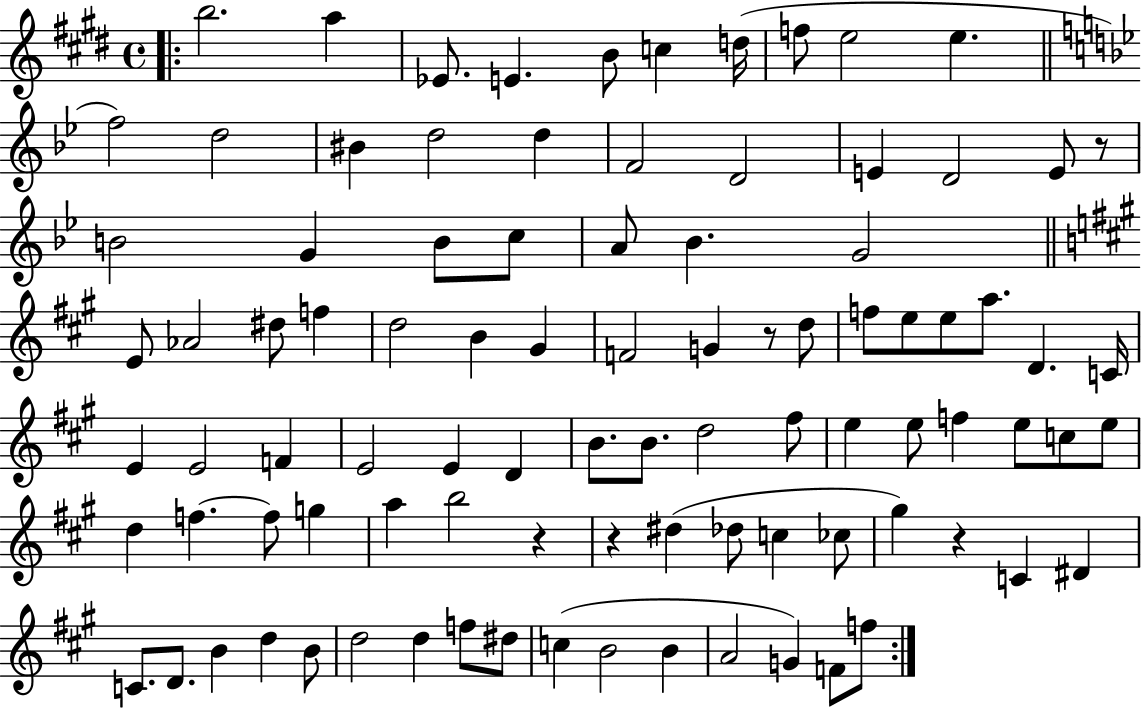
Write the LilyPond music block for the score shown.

{
  \clef treble
  \time 4/4
  \defaultTimeSignature
  \key e \major
  \repeat volta 2 { \bar ".|:" b''2. a''4 | ees'8. e'4. b'8 c''4 d''16( | f''8 e''2 e''4. | \bar "||" \break \key g \minor f''2) d''2 | bis'4 d''2 d''4 | f'2 d'2 | e'4 d'2 e'8 r8 | \break b'2 g'4 b'8 c''8 | a'8 bes'4. g'2 | \bar "||" \break \key a \major e'8 aes'2 dis''8 f''4 | d''2 b'4 gis'4 | f'2 g'4 r8 d''8 | f''8 e''8 e''8 a''8. d'4. c'16 | \break e'4 e'2 f'4 | e'2 e'4 d'4 | b'8. b'8. d''2 fis''8 | e''4 e''8 f''4 e''8 c''8 e''8 | \break d''4 f''4.~ f''8 g''4 | a''4 b''2 r4 | r4 dis''4( des''8 c''4 ces''8 | gis''4) r4 c'4 dis'4 | \break c'8. d'8. b'4 d''4 b'8 | d''2 d''4 f''8 dis''8 | c''4( b'2 b'4 | a'2 g'4) f'8 f''8 | \break }
}